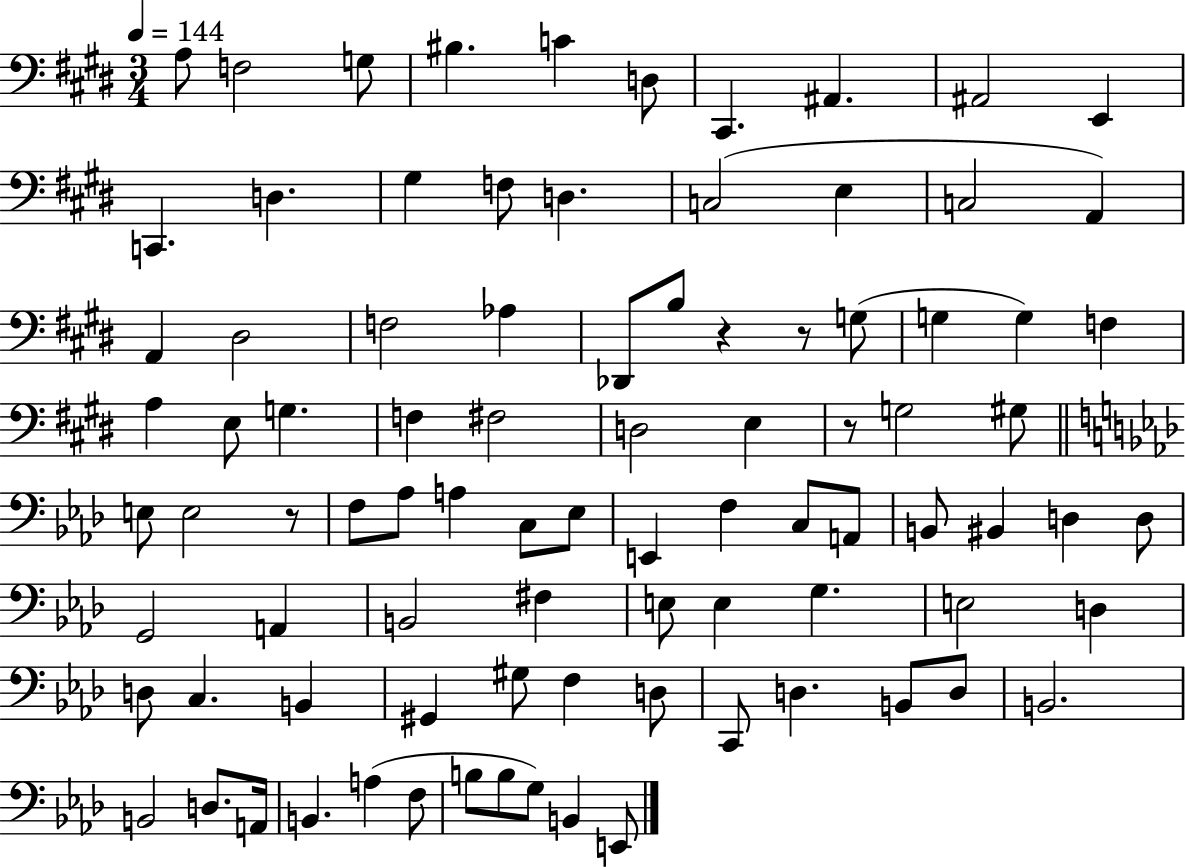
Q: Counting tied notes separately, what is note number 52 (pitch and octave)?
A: D3